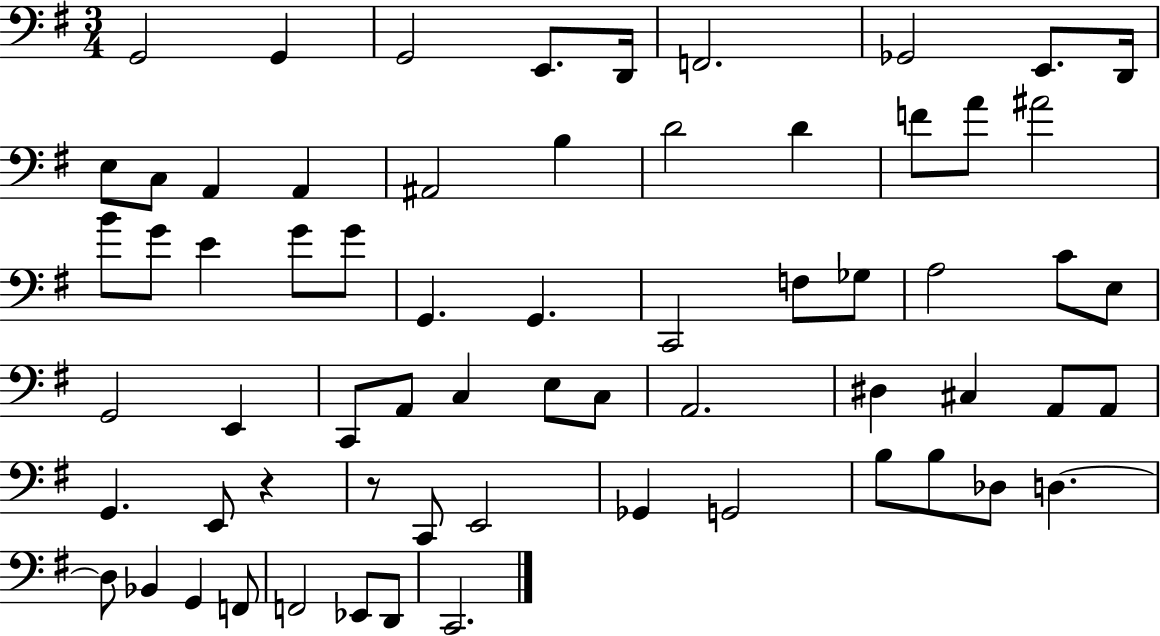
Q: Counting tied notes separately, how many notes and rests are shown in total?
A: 65